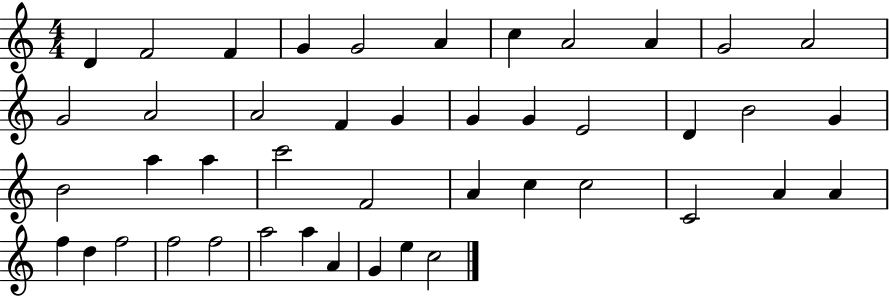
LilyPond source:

{
  \clef treble
  \numericTimeSignature
  \time 4/4
  \key c \major
  d'4 f'2 f'4 | g'4 g'2 a'4 | c''4 a'2 a'4 | g'2 a'2 | \break g'2 a'2 | a'2 f'4 g'4 | g'4 g'4 e'2 | d'4 b'2 g'4 | \break b'2 a''4 a''4 | c'''2 f'2 | a'4 c''4 c''2 | c'2 a'4 a'4 | \break f''4 d''4 f''2 | f''2 f''2 | a''2 a''4 a'4 | g'4 e''4 c''2 | \break \bar "|."
}